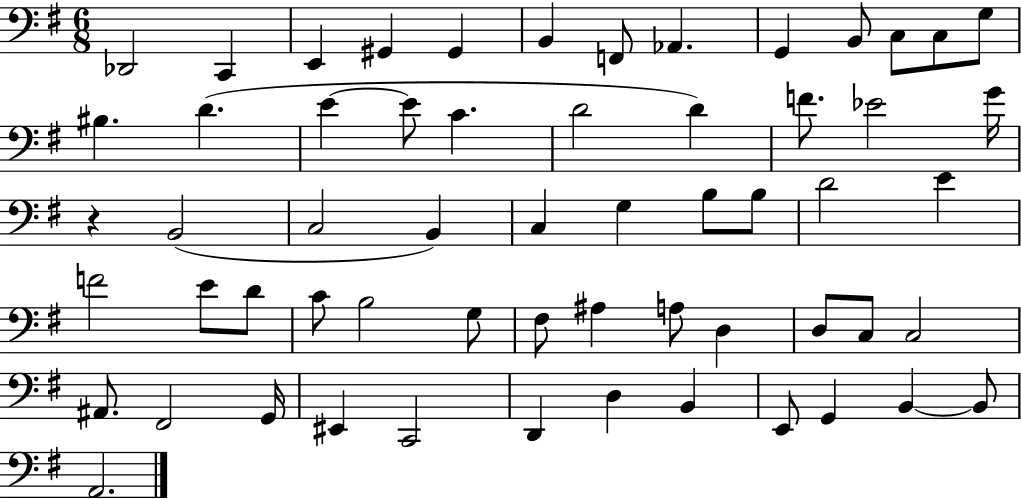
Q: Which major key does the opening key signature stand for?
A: G major